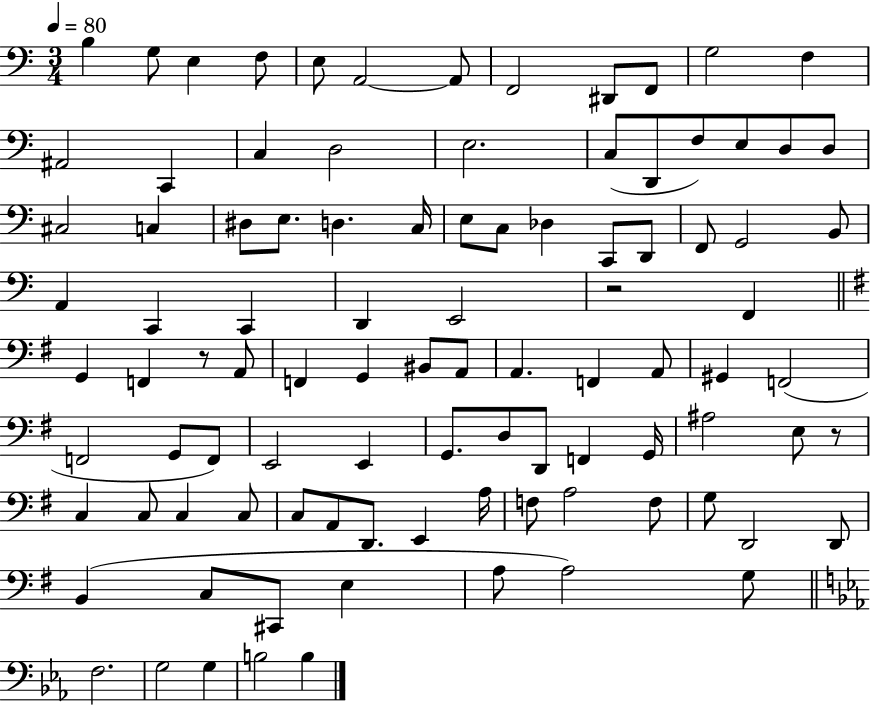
X:1
T:
M:3/4
L:1/8
Q:1/4=80
K:C clef=bass
B,2 G, E,2 F, | E, A,,4- A,, | F,,4 ^D,, F,, | G,4 F,2 |
^A,,4 C,,2 | C,2 D,4 | E,6 | (C, D,, F,) E, D, D, |
^C,4 =C,2 | ^D, E,3/2 =D,3 C,/2 | E, C, _D,2 C,, =D,, | F,, G,,4 B,, |
A,,2 C,,2 C,,2 | D,,2 E,,4 | z4 F,,2 ||
K:Em clef=bass
G,,2 =F,,2 z A,, | =F,,2 G,,2 ^B,, A,, | A,,3 =F,,2 A,, | ^G,,2 (=F,,4 |
=F,,4 G,, =F,,) | E,,4 E,,2 | G,,3/2 D, D,, =F,,2 G,,/2 | ^A,4 E, z |
C,2 C, C,2 C, | C, A,, D,,3/2 E,,2 A,/2 | =F, A,4 =F, | G, D,,4 D,, |
(B,,2 C, ^C,, E,2 | A, A,4) G, ||
K:Cm clef=bass
F,6 | G,4 G,2 | =B,4 =B,2 |]